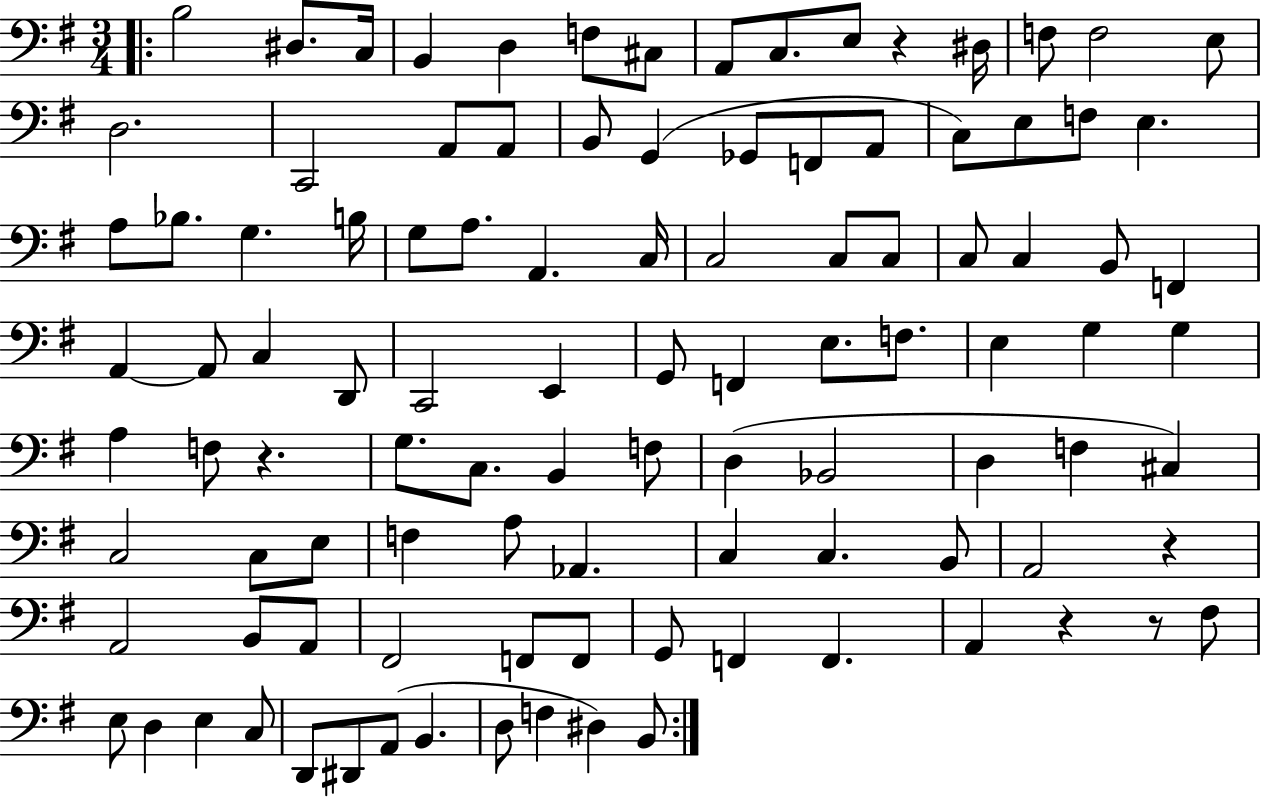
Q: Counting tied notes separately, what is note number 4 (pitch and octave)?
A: B2